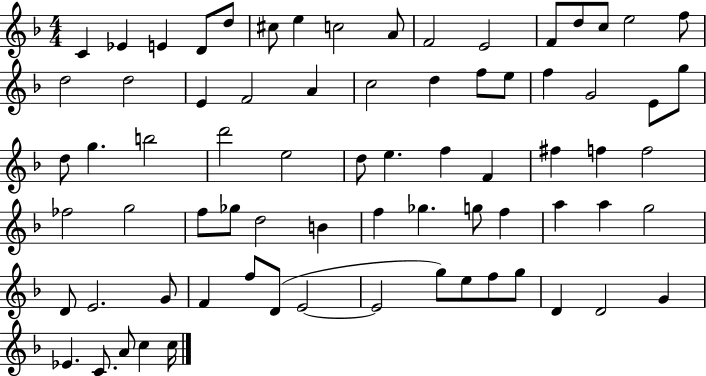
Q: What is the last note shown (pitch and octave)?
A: C5